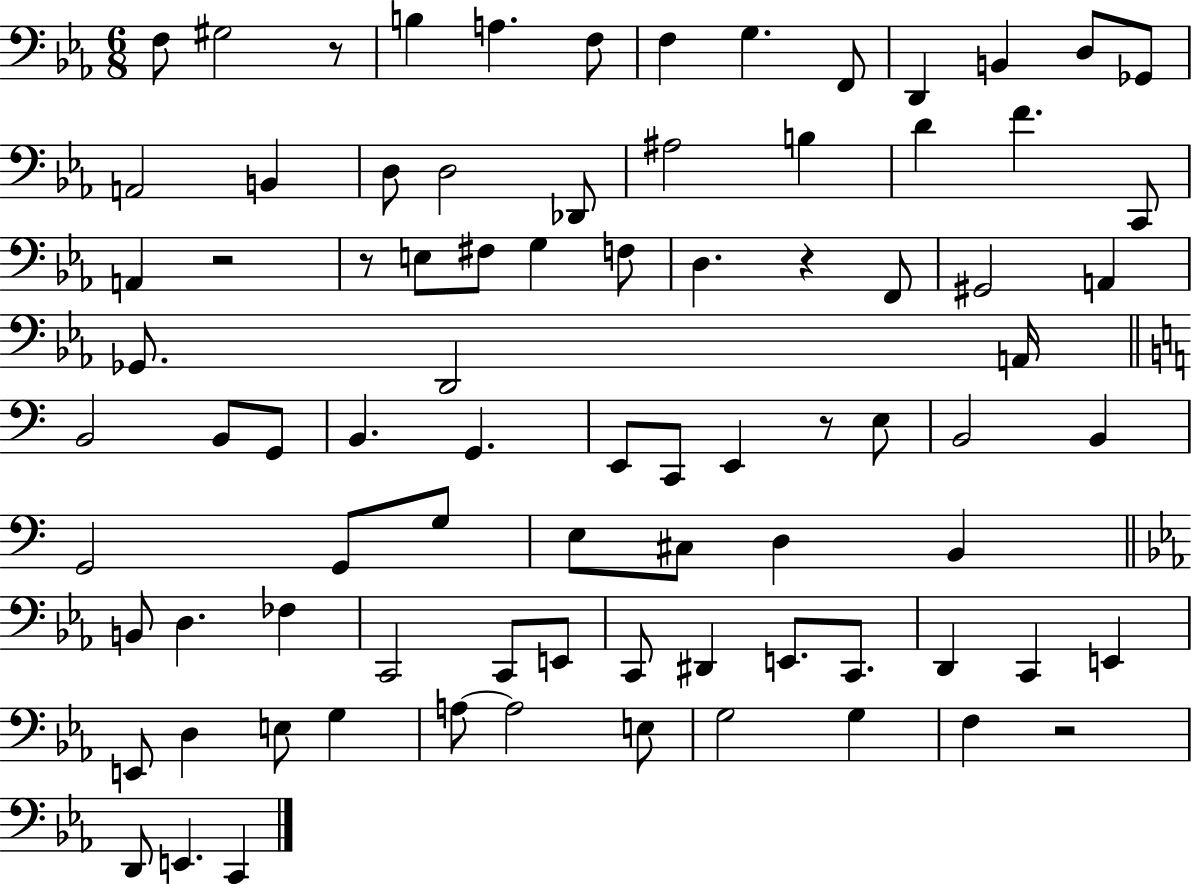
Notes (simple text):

F3/e G#3/h R/e B3/q A3/q. F3/e F3/q G3/q. F2/e D2/q B2/q D3/e Gb2/e A2/h B2/q D3/e D3/h Db2/e A#3/h B3/q D4/q F4/q. C2/e A2/q R/h R/e E3/e F#3/e G3/q F3/e D3/q. R/q F2/e G#2/h A2/q Gb2/e. D2/h A2/s B2/h B2/e G2/e B2/q. G2/q. E2/e C2/e E2/q R/e E3/e B2/h B2/q G2/h G2/e G3/e E3/e C#3/e D3/q B2/q B2/e D3/q. Fb3/q C2/h C2/e E2/e C2/e D#2/q E2/e. C2/e. D2/q C2/q E2/q E2/e D3/q E3/e G3/q A3/e A3/h E3/e G3/h G3/q F3/q R/h D2/e E2/q. C2/q